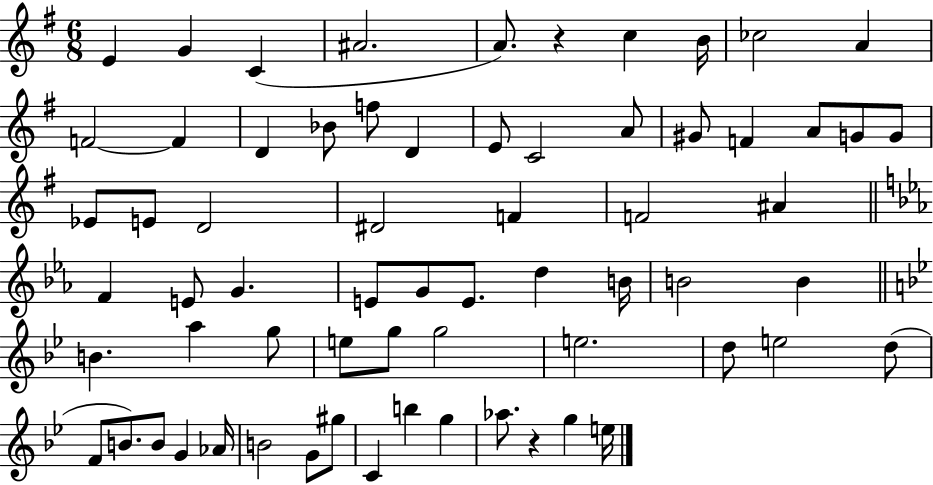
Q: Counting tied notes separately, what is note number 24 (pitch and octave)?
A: Eb4